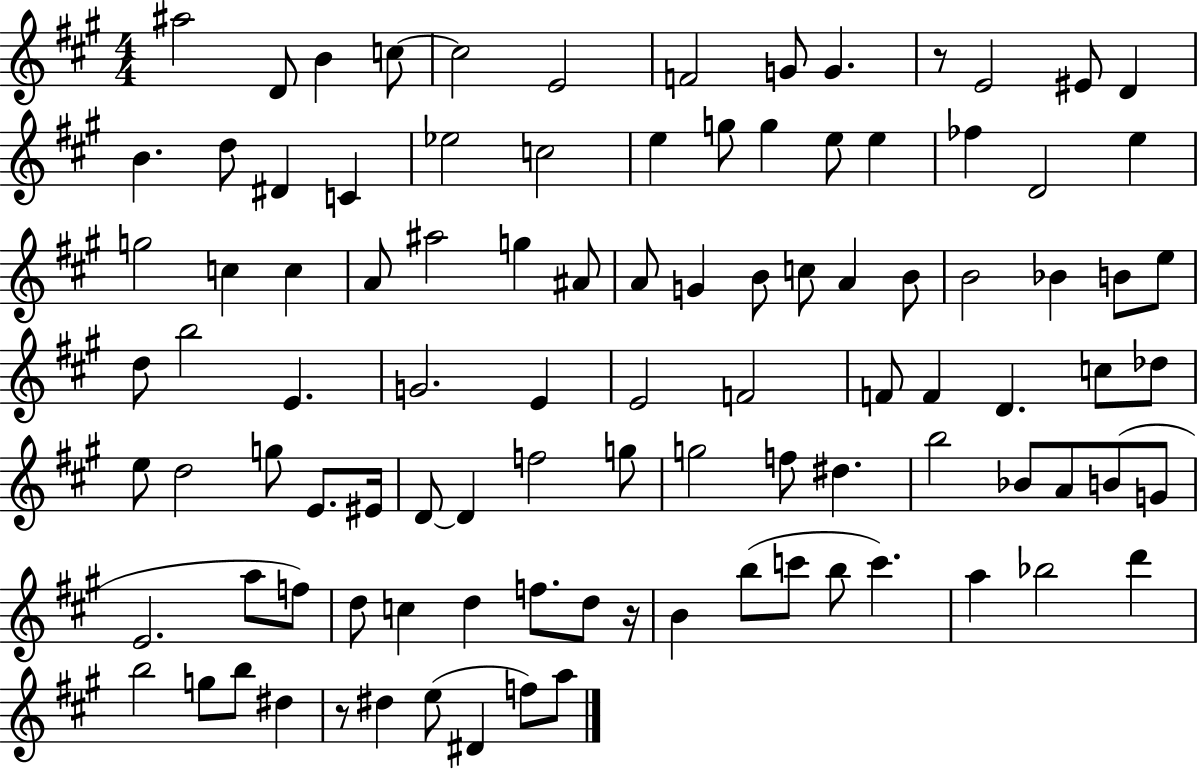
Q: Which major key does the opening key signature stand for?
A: A major